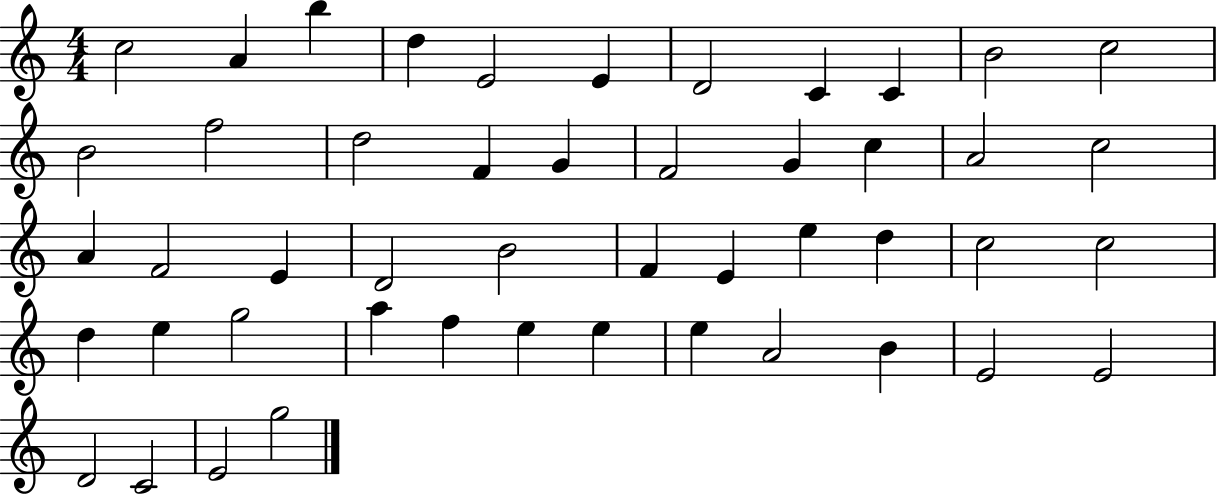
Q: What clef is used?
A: treble